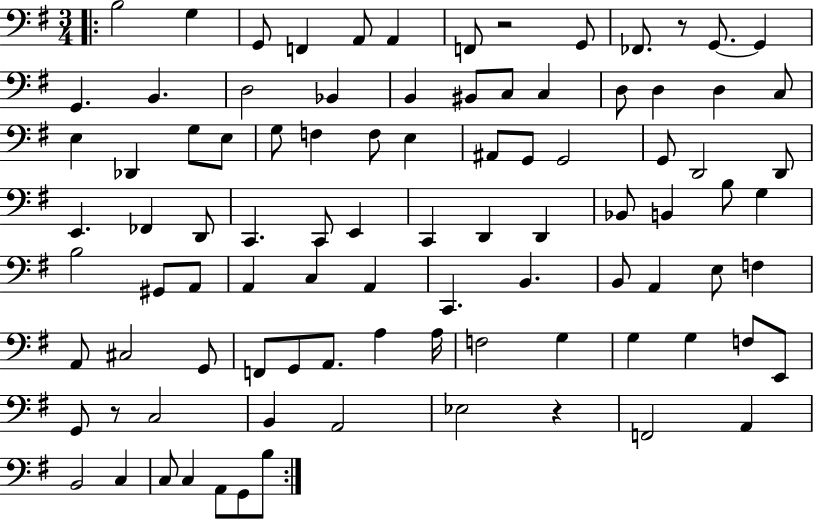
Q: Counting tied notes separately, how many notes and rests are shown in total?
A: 94